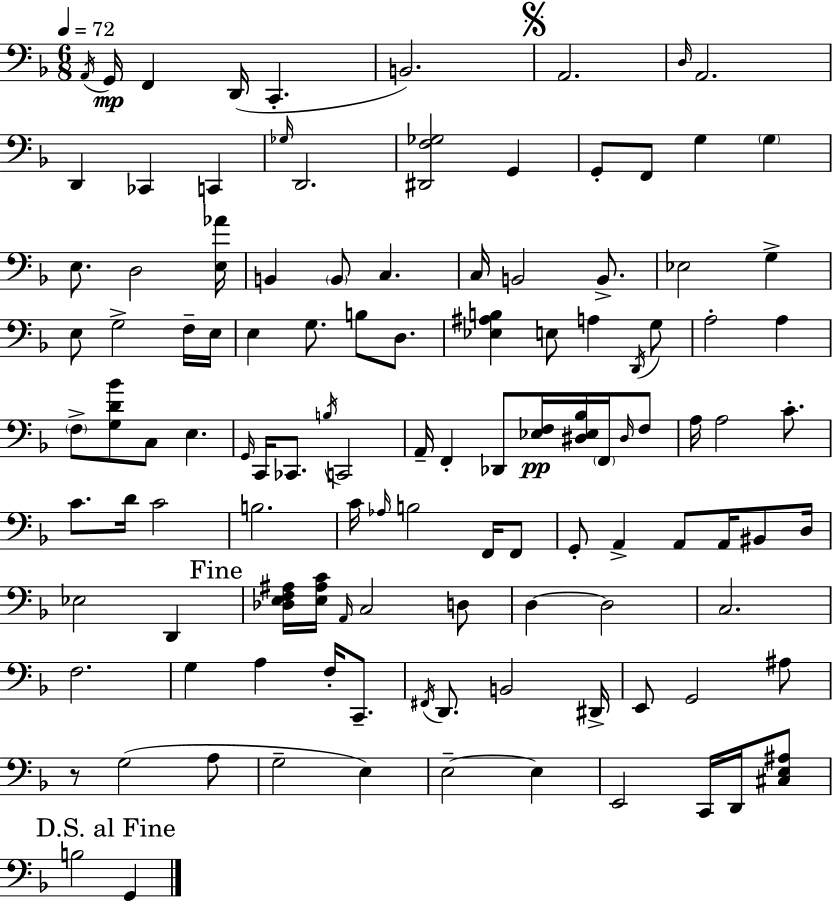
{A2/s} G2/s F2/q D2/s C2/q. B2/h. A2/h. {D3/s} A2/h. D2/q Cb2/q C2/q {Gb3/s} D2/h. [D#2,F3,Gb3]/h G2/q G2/e F2/e G3/q G3/q E3/e. D3/h [E3,Ab4]/s B2/q B2/e C3/q. C3/s B2/h B2/e. Eb3/h G3/q E3/e G3/h F3/s E3/s E3/q G3/e. B3/e D3/e. [Eb3,A#3,B3]/q E3/e A3/q {D2/s} G3/e A3/h A3/q F3/e [G3,D4,Bb4]/e C3/e E3/q. {G2/s} C2/s Cb2/e. {B3/s} C2/h A2/s F2/q Db2/e [Eb3,F3]/s [D#3,Eb3,Bb3]/s F2/s {D#3/s} F3/e A3/s A3/h C4/e. C4/e. D4/s C4/h B3/h. C4/s {Ab3/s} B3/h F2/s F2/e G2/e A2/q A2/e A2/s B#2/e D3/s Eb3/h D2/q [Db3,E3,F3,A#3]/s [E3,A#3,C4]/s {A2/s} C3/h D3/e D3/q D3/h C3/h. F3/h. G3/q A3/q F3/s C2/e. {F#2/s} D2/e. B2/h D#2/s E2/e G2/h A#3/e R/e G3/h A3/e G3/h E3/q E3/h E3/q E2/h C2/s D2/s [C#3,E3,A#3]/e B3/h G2/q